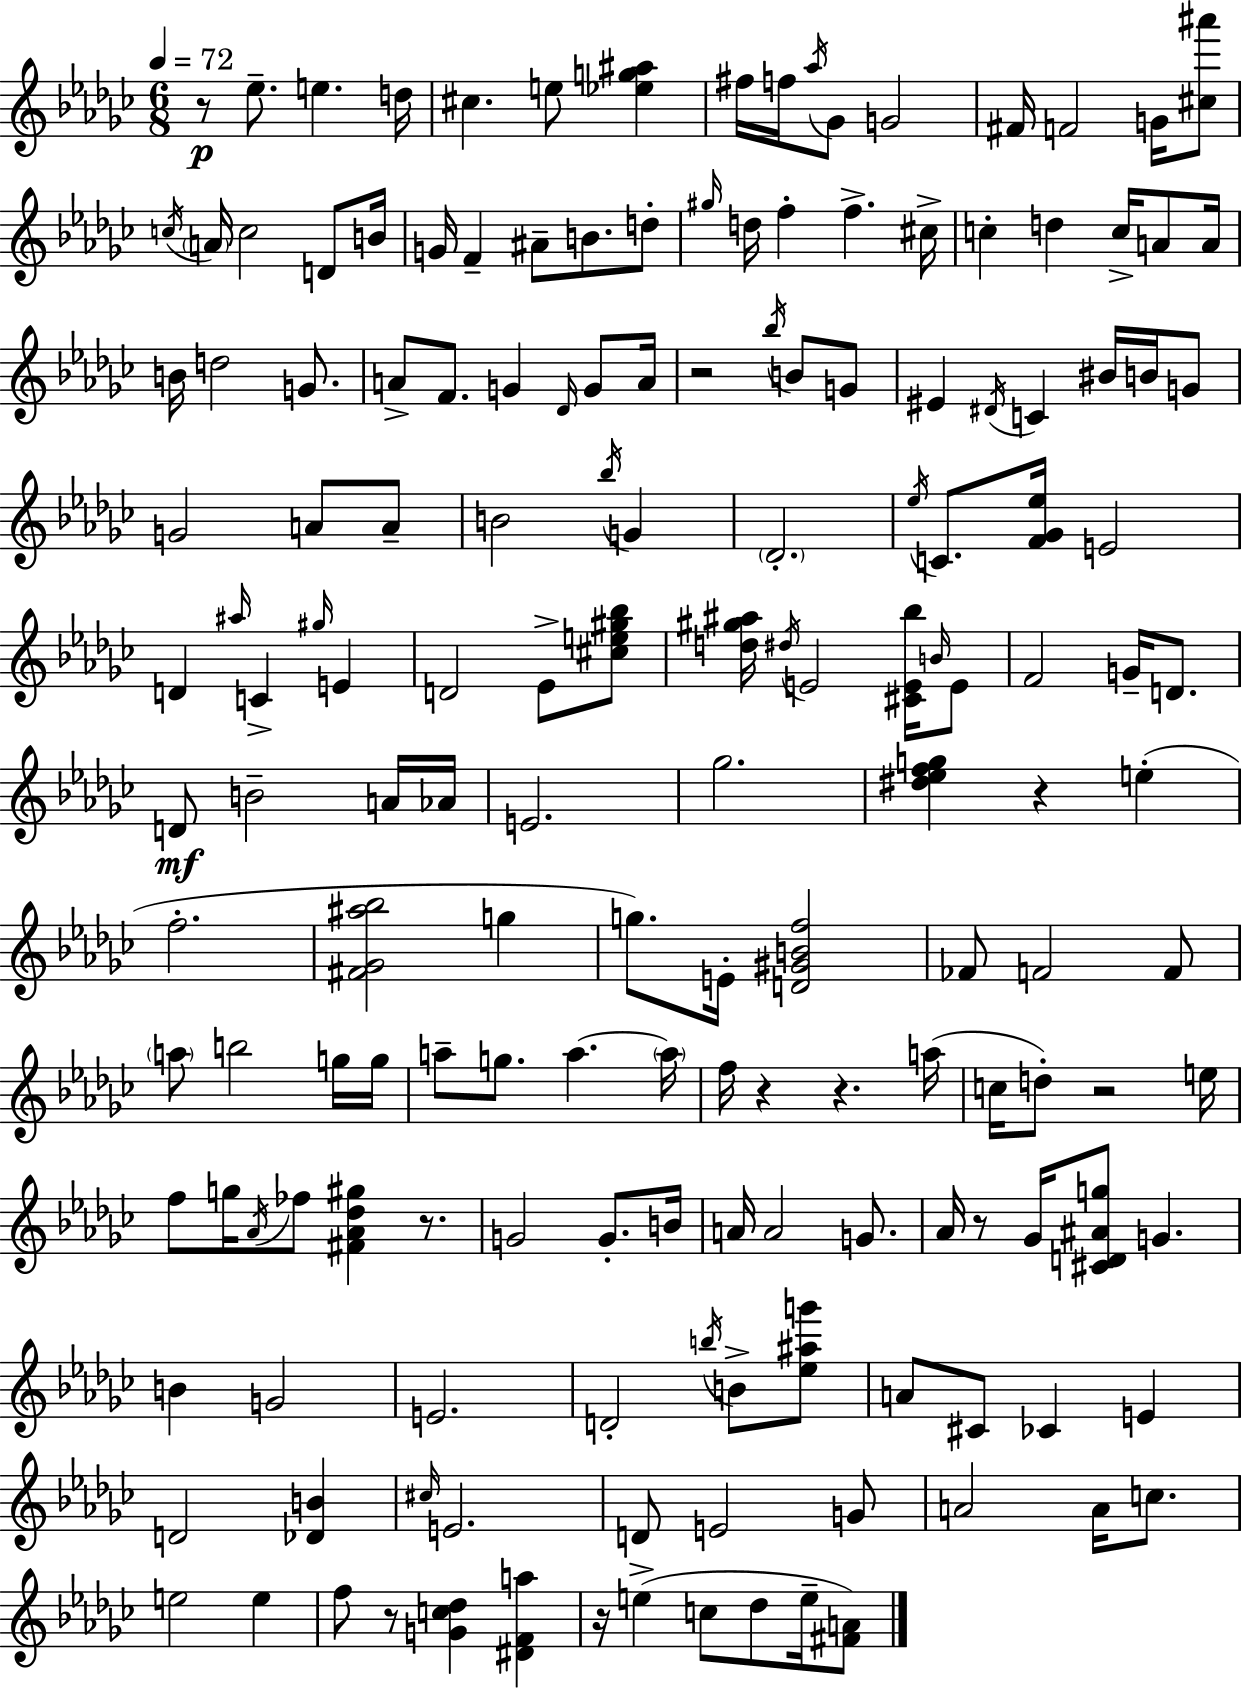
{
  \clef treble
  \numericTimeSignature
  \time 6/8
  \key ees \minor
  \tempo 4 = 72
  r8\p ees''8.-- e''4. d''16 | cis''4. e''8 <ees'' g'' ais''>4 | fis''16 f''16 \acciaccatura { aes''16 } ges'8 g'2 | fis'16 f'2 g'16 <cis'' ais'''>8 | \break \acciaccatura { c''16 } \parenthesize a'16 c''2 d'8 b'16 | g'16 f'4-- ais'8-- b'8. d''8-. | \grace { gis''16 } d''16 f''4-. f''4.-> cis''16-> | c''4-. d''4 c''16-> a'8 a'16 | \break b'16 d''2 g'8. | a'8-> f'8. g'4 \grace { des'16 } g'8 a'16 | r2 \acciaccatura { bes''16 } b'8 g'8 | eis'4 \acciaccatura { dis'16 } c'4 bis'16 b'16 g'8 | \break g'2 a'8 a'8-- | b'2 \acciaccatura { bes''16 } g'4 | \parenthesize des'2.-. | \acciaccatura { ees''16 } c'8. <f' ges' ees''>16 e'2 | \break d'4 \grace { ais''16 } c'4-> \grace { gis''16 } e'4 | d'2 ees'8-> <cis'' e'' gis'' bes''>8 | <d'' gis'' ais''>16 \acciaccatura { dis''16 } e'2 <cis' e' bes''>16 \grace { b'16 } e'8 | f'2 g'16-- d'8. | \break d'8\mf b'2-- a'16 aes'16 | e'2. | ges''2. | <dis'' ees'' f'' g''>4 r4 e''4-.( | \break f''2.-. | <fis' ges' ais'' bes''>2 g''4 | g''8.) e'16-. <d' gis' b' f''>2 | fes'8 f'2 f'8 | \break \parenthesize a''8 b''2 g''16 g''16 | a''8-- g''8. a''4.~ \parenthesize a''16 | f''16 r4 r4. a''16( | c''16 d''8-.) r2 e''16 | \break f''8 g''16 \acciaccatura { aes'16 } fes''8 <fis' aes' des'' gis''>4 r8. | g'2 g'8.-. b'16 | a'16 a'2 g'8. | aes'16 r8 ges'16 <cis' d' ais' g''>8 g'4. | \break b'4 g'2 | e'2. | d'2-. \acciaccatura { b''16 } b'8-> <ees'' ais'' g'''>8 | a'8 cis'8 ces'4 e'4 | \break d'2 <des' b'>4 | \grace { cis''16 } e'2. | d'8 e'2 g'8 | a'2 a'16 c''8. | \break e''2 e''4 | f''8 r8 <g' c'' des''>4 <dis' f' a''>4 | r16 e''4->( c''8 des''8 e''16-- <fis' a'>8) | \bar "|."
}